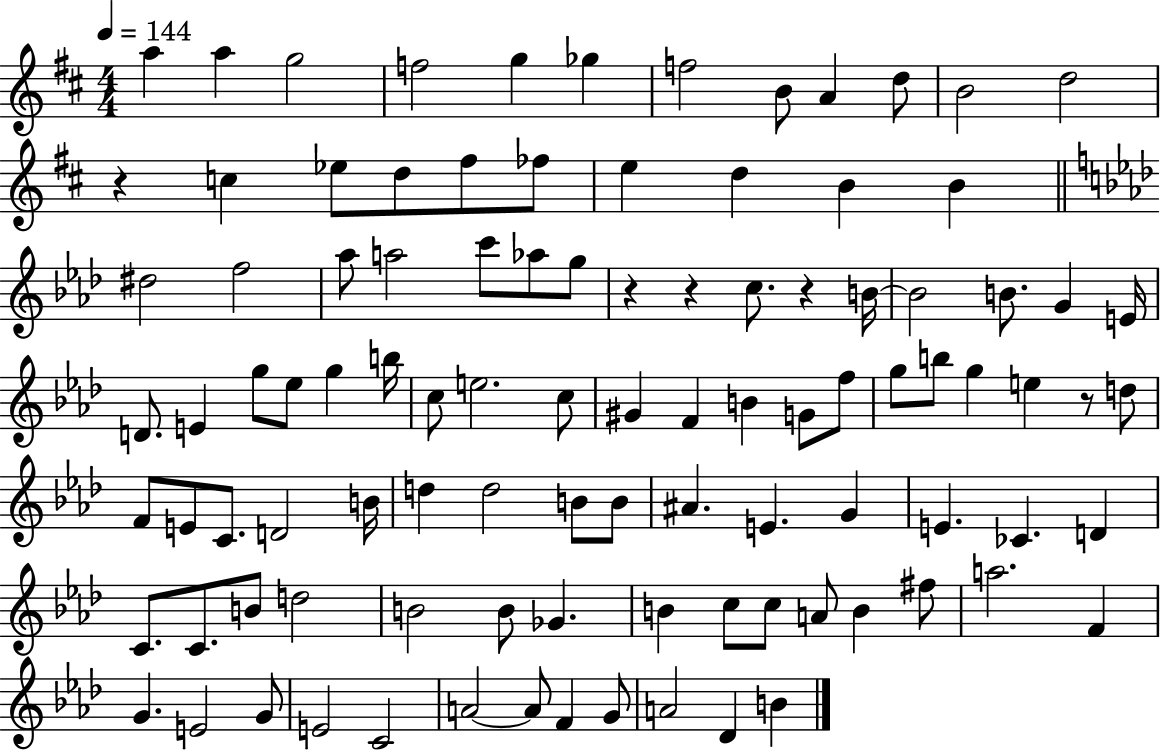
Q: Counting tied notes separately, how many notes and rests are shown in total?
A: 100